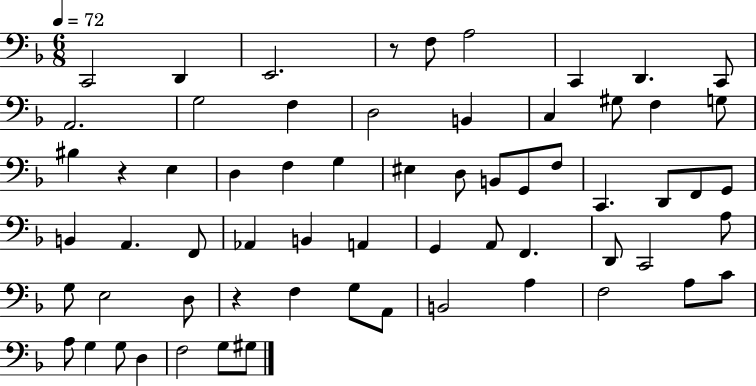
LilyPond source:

{
  \clef bass
  \numericTimeSignature
  \time 6/8
  \key f \major
  \tempo 4 = 72
  c,2 d,4 | e,2. | r8 f8 a2 | c,4 d,4. c,8 | \break a,2. | g2 f4 | d2 b,4 | c4 gis8 f4 g8 | \break bis4 r4 e4 | d4 f4 g4 | eis4 d8 b,8 g,8 f8 | c,4. d,8 f,8 g,8 | \break b,4 a,4. f,8 | aes,4 b,4 a,4 | g,4 a,8 f,4. | d,8 c,2 a8 | \break g8 e2 d8 | r4 f4 g8 a,8 | b,2 a4 | f2 a8 c'8 | \break a8 g4 g8 d4 | f2 g8 gis8 | \bar "|."
}